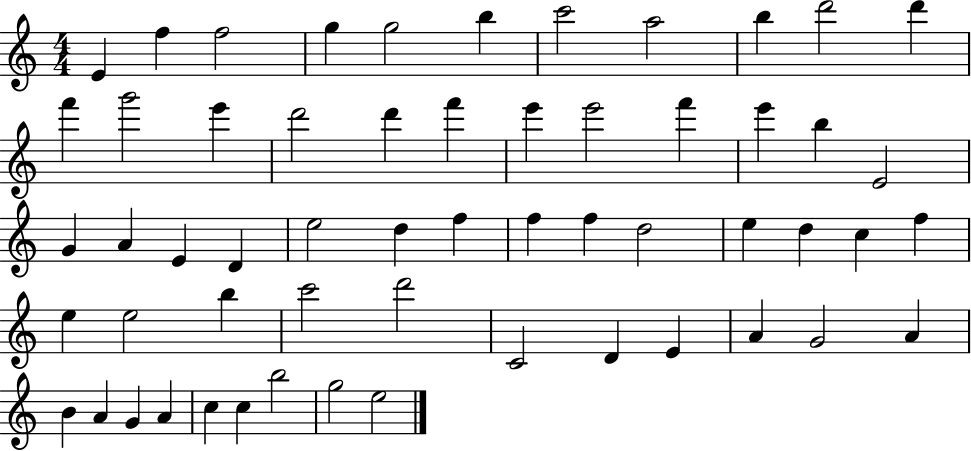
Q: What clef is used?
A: treble